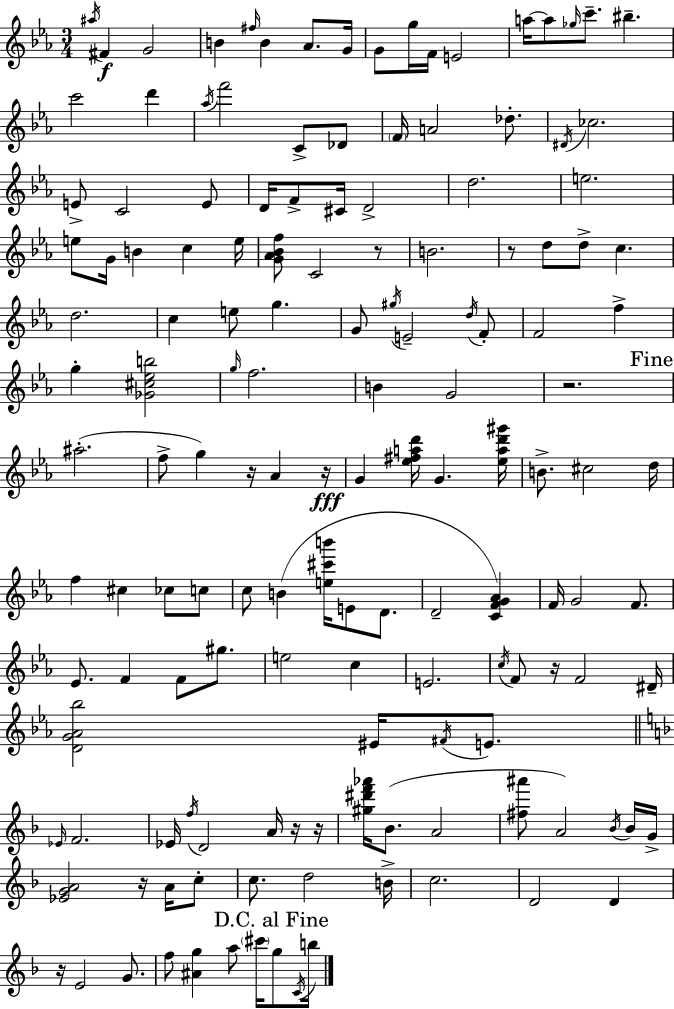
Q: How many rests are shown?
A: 10